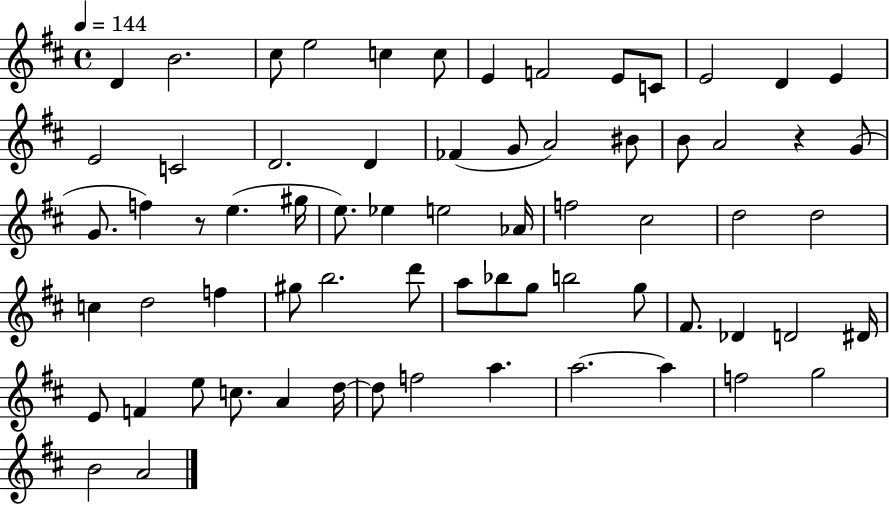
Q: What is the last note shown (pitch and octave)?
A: A4